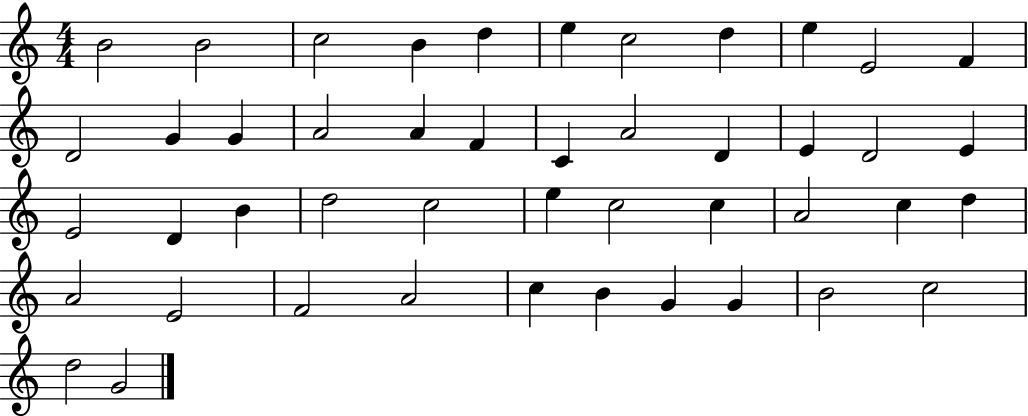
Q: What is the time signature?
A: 4/4